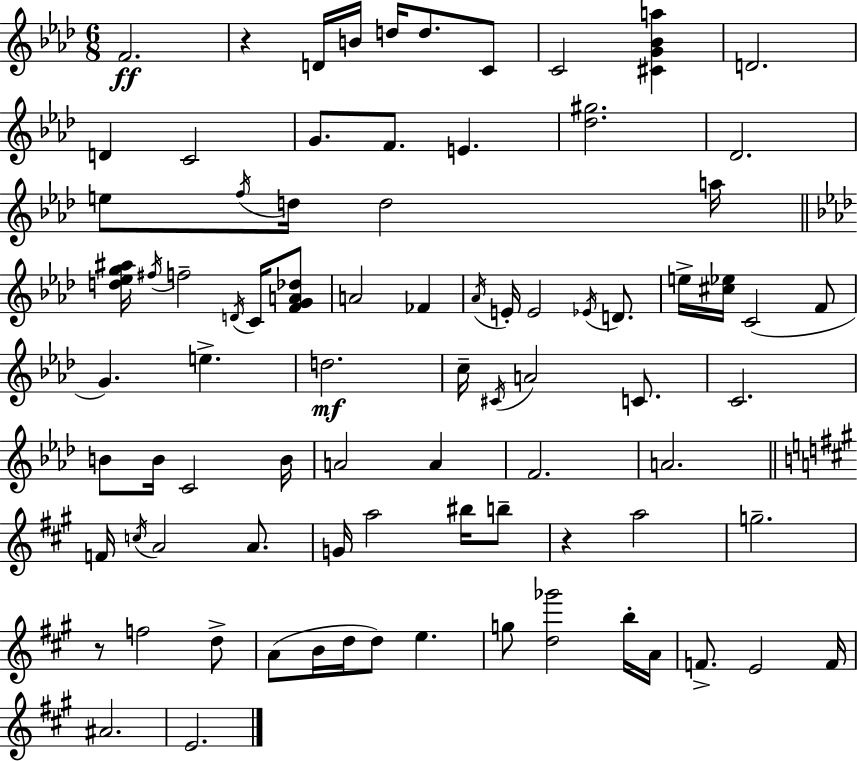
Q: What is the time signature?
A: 6/8